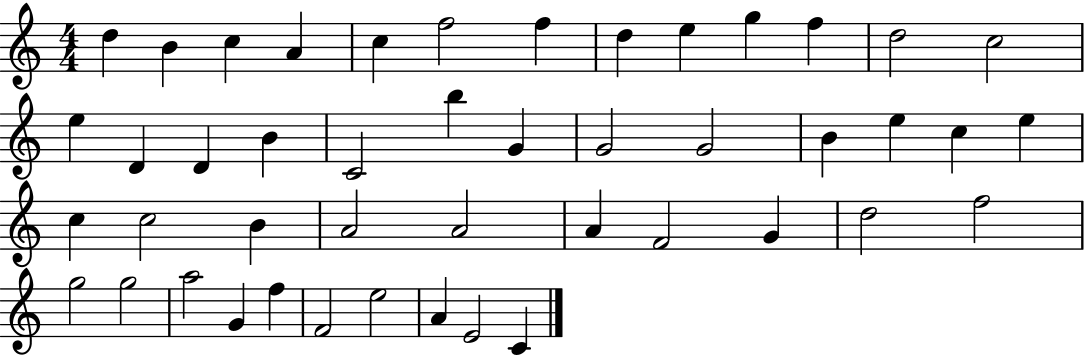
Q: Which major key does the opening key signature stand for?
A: C major